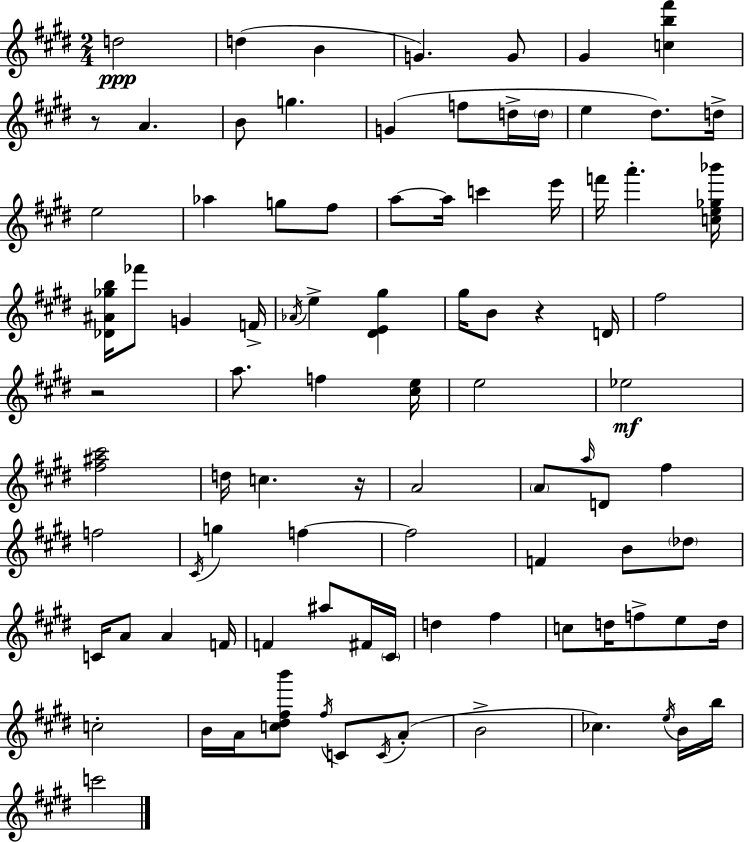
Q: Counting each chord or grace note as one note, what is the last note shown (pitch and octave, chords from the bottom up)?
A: C6